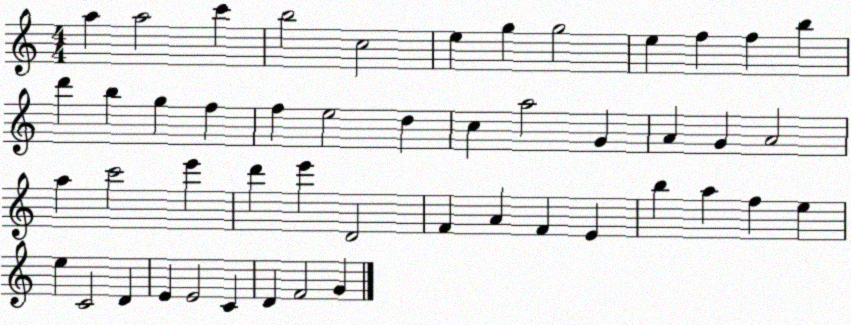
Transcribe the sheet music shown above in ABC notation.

X:1
T:
M:4/4
L:1/8
K:C
a2 a4 c'2 | b4 c4 | e2 g2 g4 | e2 f2 f2 b2 |
d'2 b2 g2 f2 | f2 e4 d2 | c2 a4 G2 | A2 G2 A4 |
a2 c'4 e'2 | d'2 e'2 D4 | F2 A2 F2 E2 | b2 a2 f2 e2 |
e2 C4 D2 | E2 E4 C2 | D2 F4 G2 |]